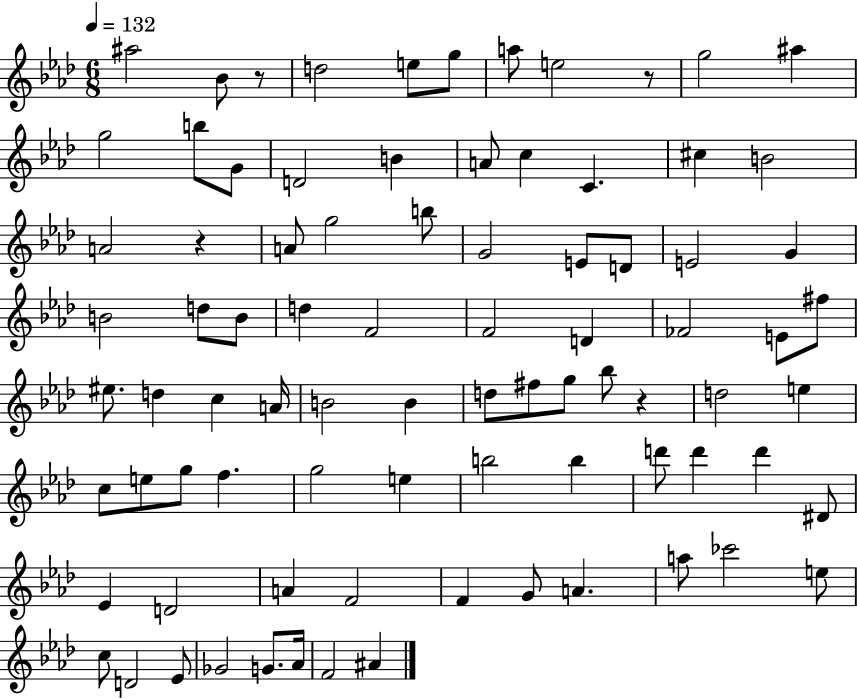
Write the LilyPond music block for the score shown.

{
  \clef treble
  \numericTimeSignature
  \time 6/8
  \key aes \major
  \tempo 4 = 132
  ais''2 bes'8 r8 | d''2 e''8 g''8 | a''8 e''2 r8 | g''2 ais''4 | \break g''2 b''8 g'8 | d'2 b'4 | a'8 c''4 c'4. | cis''4 b'2 | \break a'2 r4 | a'8 g''2 b''8 | g'2 e'8 d'8 | e'2 g'4 | \break b'2 d''8 b'8 | d''4 f'2 | f'2 d'4 | fes'2 e'8 fis''8 | \break eis''8. d''4 c''4 a'16 | b'2 b'4 | d''8 fis''8 g''8 bes''8 r4 | d''2 e''4 | \break c''8 e''8 g''8 f''4. | g''2 e''4 | b''2 b''4 | d'''8 d'''4 d'''4 dis'8 | \break ees'4 d'2 | a'4 f'2 | f'4 g'8 a'4. | a''8 ces'''2 e''8 | \break c''8 d'2 ees'8 | ges'2 g'8. aes'16 | f'2 ais'4 | \bar "|."
}